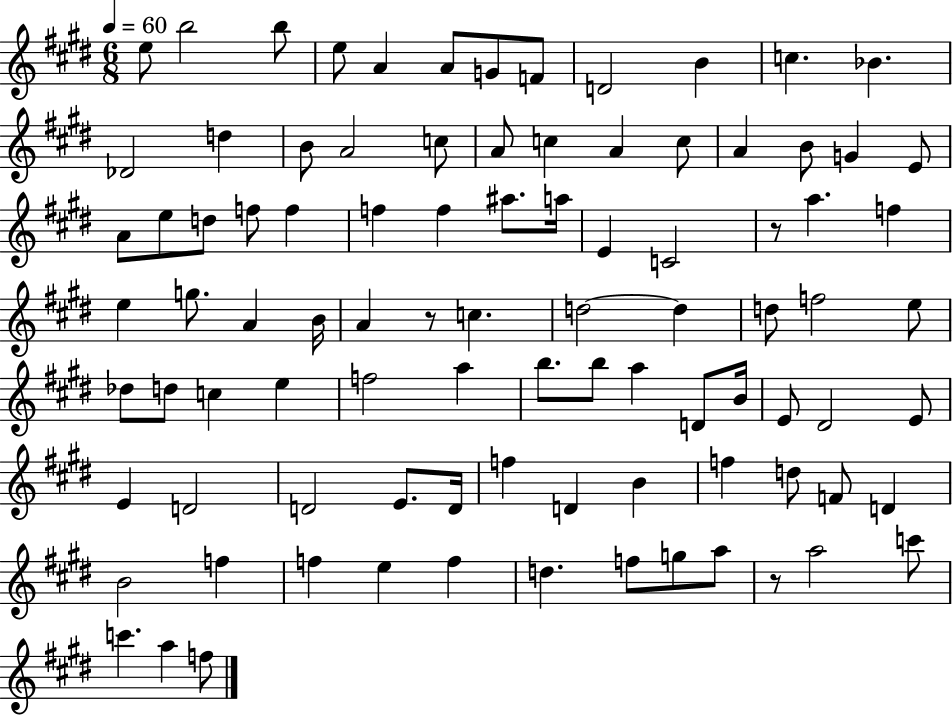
X:1
T:
M:6/8
L:1/8
Q:1/4=60
K:E
e b4 b | e A2 A =G =F | =D4 B2 | =c3 _B3 |
_D4 =d2 | B A4 =c | A =c2 A2 =c | A2 B =G2 E |
A e =d =f =f2 | =f2 =f2 ^a3/2 =a/2 | E2 =C4 | z a3 =f2 |
e2 =g3/2 A2 B/2 | A2 z =c3 | =d4- =d2 | =d =f4 e |
_d =d =c2 e2 | =f4 a2 | b3/2 b a2 =D B/2 | E D4 E |
E2 =D4 | =D4 E3/2 =D/2 | =f2 =D2 B2 | =f2 =d =F =D2 |
B4 =f2 | =f2 e2 =f2 | =d3 =f =g a | z a4 =c' |
=c'3 a2 =f |]